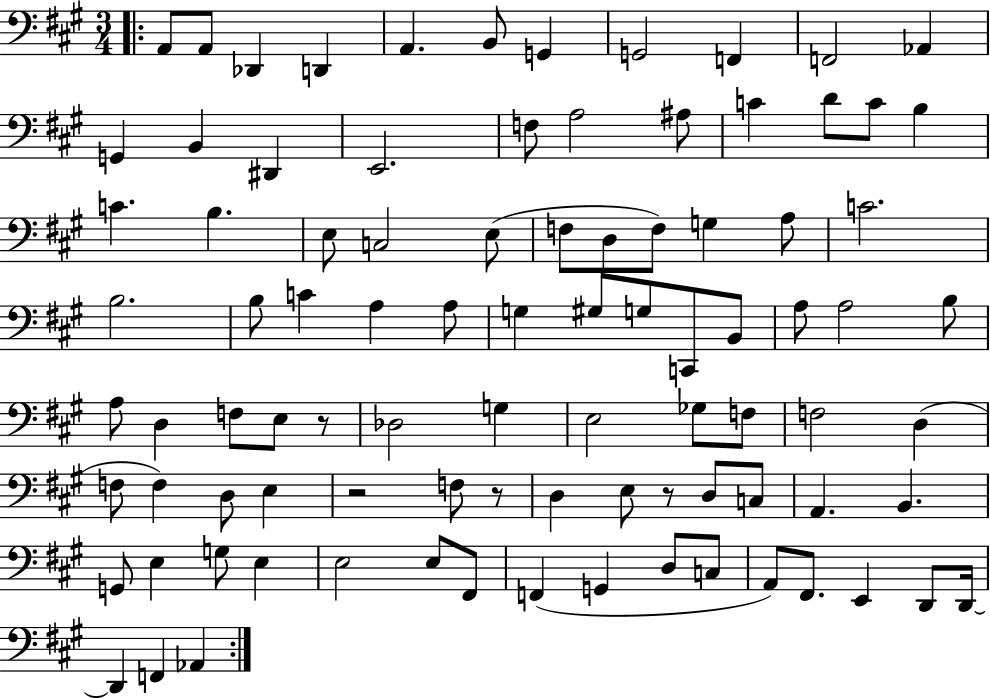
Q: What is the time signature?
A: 3/4